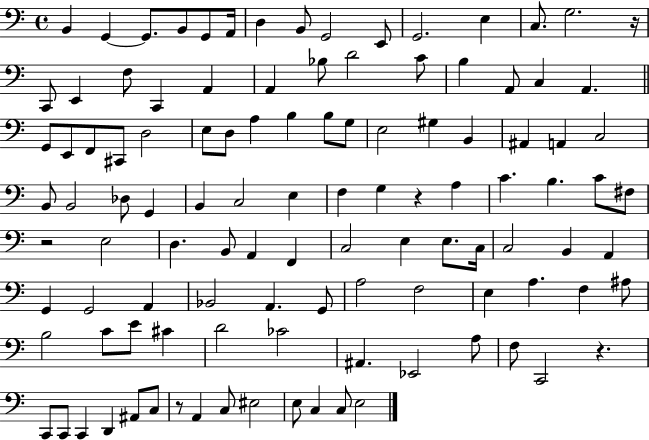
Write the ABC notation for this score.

X:1
T:
M:C
L:1/8
K:C clef=bass
B,,2 G,,2- G,,3/2 B,, G,, A,,/2 | D,2 B,, G,,4 E,, | G,,6 E,2 | C,3/2 G,6 z/2 |
C,, E,,2 F, C,,2 A,,2 | A,,2 _B, D4 C | B,2 A,, C,2 A,,3 ||
K:C clef=bass
G,, E,, F,, ^C,, D,4 | E, D, A,2 B,2 B, G, | E,4 ^G,2 B,,2 | ^A,,2 =A,,2 C,4 |
B,, B,,4 _D, G,,2 | B,,2 C,4 E,2 | F,2 G,2 z2 A,2 | C3 B,3 C ^F, |
z4 E,4 | D,3 B,, A,,2 F,,2 | C,4 E,2 E,3/2 C,/2 | C,4 B,,2 A,,2 |
G,,2 G,,4 A,,2 | _B,,4 A,,3 G,, | A,4 F,4 | E,2 A,3 F,2 ^A, |
B,4 C E ^C2 | D4 _C4 | ^A,,3 _E,,4 =A, | F, C,,4 z3 |
C,, C,, C,,2 D,,2 ^A,, C, | z A,,2 C, ^E,4 | E, C,2 C, E,4 |]